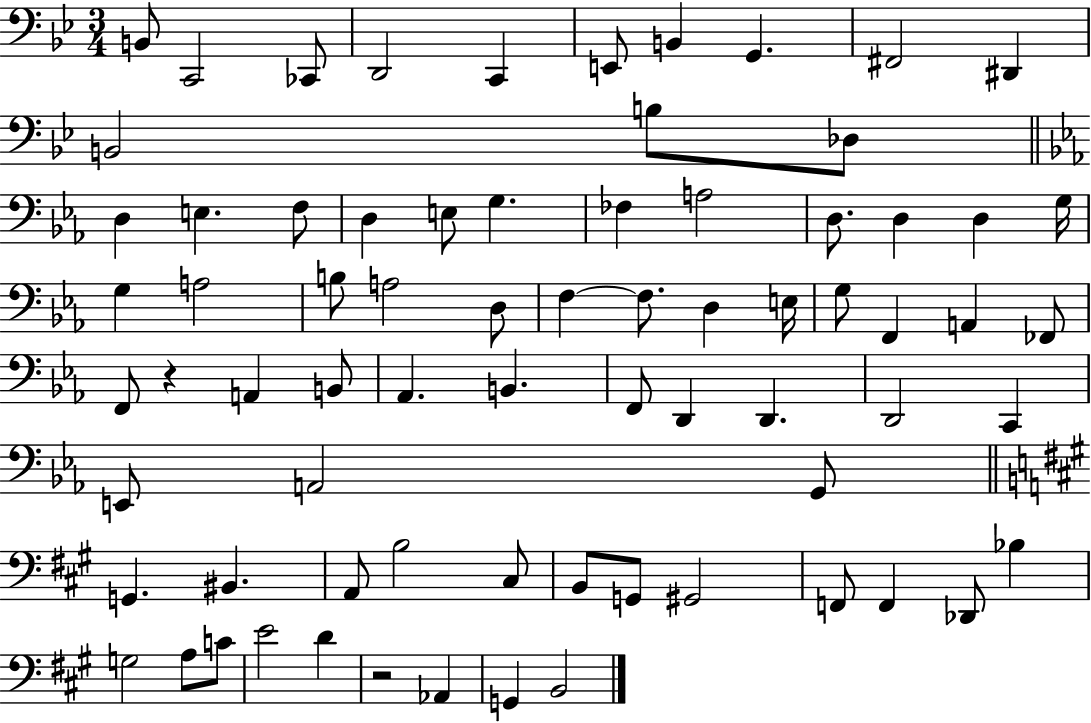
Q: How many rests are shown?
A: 2